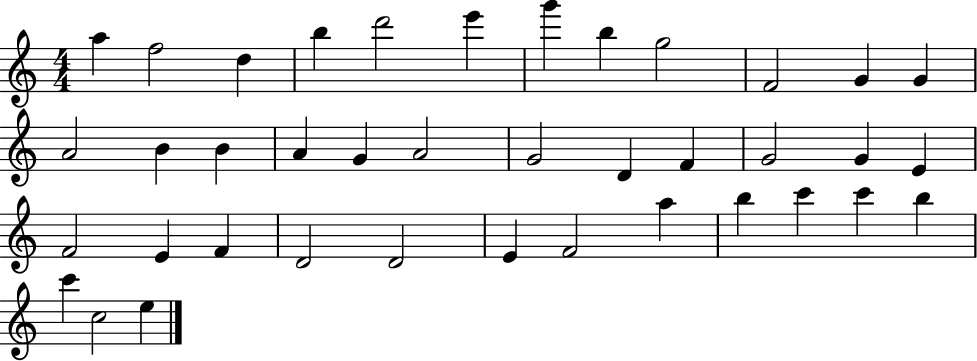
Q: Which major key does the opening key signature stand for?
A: C major